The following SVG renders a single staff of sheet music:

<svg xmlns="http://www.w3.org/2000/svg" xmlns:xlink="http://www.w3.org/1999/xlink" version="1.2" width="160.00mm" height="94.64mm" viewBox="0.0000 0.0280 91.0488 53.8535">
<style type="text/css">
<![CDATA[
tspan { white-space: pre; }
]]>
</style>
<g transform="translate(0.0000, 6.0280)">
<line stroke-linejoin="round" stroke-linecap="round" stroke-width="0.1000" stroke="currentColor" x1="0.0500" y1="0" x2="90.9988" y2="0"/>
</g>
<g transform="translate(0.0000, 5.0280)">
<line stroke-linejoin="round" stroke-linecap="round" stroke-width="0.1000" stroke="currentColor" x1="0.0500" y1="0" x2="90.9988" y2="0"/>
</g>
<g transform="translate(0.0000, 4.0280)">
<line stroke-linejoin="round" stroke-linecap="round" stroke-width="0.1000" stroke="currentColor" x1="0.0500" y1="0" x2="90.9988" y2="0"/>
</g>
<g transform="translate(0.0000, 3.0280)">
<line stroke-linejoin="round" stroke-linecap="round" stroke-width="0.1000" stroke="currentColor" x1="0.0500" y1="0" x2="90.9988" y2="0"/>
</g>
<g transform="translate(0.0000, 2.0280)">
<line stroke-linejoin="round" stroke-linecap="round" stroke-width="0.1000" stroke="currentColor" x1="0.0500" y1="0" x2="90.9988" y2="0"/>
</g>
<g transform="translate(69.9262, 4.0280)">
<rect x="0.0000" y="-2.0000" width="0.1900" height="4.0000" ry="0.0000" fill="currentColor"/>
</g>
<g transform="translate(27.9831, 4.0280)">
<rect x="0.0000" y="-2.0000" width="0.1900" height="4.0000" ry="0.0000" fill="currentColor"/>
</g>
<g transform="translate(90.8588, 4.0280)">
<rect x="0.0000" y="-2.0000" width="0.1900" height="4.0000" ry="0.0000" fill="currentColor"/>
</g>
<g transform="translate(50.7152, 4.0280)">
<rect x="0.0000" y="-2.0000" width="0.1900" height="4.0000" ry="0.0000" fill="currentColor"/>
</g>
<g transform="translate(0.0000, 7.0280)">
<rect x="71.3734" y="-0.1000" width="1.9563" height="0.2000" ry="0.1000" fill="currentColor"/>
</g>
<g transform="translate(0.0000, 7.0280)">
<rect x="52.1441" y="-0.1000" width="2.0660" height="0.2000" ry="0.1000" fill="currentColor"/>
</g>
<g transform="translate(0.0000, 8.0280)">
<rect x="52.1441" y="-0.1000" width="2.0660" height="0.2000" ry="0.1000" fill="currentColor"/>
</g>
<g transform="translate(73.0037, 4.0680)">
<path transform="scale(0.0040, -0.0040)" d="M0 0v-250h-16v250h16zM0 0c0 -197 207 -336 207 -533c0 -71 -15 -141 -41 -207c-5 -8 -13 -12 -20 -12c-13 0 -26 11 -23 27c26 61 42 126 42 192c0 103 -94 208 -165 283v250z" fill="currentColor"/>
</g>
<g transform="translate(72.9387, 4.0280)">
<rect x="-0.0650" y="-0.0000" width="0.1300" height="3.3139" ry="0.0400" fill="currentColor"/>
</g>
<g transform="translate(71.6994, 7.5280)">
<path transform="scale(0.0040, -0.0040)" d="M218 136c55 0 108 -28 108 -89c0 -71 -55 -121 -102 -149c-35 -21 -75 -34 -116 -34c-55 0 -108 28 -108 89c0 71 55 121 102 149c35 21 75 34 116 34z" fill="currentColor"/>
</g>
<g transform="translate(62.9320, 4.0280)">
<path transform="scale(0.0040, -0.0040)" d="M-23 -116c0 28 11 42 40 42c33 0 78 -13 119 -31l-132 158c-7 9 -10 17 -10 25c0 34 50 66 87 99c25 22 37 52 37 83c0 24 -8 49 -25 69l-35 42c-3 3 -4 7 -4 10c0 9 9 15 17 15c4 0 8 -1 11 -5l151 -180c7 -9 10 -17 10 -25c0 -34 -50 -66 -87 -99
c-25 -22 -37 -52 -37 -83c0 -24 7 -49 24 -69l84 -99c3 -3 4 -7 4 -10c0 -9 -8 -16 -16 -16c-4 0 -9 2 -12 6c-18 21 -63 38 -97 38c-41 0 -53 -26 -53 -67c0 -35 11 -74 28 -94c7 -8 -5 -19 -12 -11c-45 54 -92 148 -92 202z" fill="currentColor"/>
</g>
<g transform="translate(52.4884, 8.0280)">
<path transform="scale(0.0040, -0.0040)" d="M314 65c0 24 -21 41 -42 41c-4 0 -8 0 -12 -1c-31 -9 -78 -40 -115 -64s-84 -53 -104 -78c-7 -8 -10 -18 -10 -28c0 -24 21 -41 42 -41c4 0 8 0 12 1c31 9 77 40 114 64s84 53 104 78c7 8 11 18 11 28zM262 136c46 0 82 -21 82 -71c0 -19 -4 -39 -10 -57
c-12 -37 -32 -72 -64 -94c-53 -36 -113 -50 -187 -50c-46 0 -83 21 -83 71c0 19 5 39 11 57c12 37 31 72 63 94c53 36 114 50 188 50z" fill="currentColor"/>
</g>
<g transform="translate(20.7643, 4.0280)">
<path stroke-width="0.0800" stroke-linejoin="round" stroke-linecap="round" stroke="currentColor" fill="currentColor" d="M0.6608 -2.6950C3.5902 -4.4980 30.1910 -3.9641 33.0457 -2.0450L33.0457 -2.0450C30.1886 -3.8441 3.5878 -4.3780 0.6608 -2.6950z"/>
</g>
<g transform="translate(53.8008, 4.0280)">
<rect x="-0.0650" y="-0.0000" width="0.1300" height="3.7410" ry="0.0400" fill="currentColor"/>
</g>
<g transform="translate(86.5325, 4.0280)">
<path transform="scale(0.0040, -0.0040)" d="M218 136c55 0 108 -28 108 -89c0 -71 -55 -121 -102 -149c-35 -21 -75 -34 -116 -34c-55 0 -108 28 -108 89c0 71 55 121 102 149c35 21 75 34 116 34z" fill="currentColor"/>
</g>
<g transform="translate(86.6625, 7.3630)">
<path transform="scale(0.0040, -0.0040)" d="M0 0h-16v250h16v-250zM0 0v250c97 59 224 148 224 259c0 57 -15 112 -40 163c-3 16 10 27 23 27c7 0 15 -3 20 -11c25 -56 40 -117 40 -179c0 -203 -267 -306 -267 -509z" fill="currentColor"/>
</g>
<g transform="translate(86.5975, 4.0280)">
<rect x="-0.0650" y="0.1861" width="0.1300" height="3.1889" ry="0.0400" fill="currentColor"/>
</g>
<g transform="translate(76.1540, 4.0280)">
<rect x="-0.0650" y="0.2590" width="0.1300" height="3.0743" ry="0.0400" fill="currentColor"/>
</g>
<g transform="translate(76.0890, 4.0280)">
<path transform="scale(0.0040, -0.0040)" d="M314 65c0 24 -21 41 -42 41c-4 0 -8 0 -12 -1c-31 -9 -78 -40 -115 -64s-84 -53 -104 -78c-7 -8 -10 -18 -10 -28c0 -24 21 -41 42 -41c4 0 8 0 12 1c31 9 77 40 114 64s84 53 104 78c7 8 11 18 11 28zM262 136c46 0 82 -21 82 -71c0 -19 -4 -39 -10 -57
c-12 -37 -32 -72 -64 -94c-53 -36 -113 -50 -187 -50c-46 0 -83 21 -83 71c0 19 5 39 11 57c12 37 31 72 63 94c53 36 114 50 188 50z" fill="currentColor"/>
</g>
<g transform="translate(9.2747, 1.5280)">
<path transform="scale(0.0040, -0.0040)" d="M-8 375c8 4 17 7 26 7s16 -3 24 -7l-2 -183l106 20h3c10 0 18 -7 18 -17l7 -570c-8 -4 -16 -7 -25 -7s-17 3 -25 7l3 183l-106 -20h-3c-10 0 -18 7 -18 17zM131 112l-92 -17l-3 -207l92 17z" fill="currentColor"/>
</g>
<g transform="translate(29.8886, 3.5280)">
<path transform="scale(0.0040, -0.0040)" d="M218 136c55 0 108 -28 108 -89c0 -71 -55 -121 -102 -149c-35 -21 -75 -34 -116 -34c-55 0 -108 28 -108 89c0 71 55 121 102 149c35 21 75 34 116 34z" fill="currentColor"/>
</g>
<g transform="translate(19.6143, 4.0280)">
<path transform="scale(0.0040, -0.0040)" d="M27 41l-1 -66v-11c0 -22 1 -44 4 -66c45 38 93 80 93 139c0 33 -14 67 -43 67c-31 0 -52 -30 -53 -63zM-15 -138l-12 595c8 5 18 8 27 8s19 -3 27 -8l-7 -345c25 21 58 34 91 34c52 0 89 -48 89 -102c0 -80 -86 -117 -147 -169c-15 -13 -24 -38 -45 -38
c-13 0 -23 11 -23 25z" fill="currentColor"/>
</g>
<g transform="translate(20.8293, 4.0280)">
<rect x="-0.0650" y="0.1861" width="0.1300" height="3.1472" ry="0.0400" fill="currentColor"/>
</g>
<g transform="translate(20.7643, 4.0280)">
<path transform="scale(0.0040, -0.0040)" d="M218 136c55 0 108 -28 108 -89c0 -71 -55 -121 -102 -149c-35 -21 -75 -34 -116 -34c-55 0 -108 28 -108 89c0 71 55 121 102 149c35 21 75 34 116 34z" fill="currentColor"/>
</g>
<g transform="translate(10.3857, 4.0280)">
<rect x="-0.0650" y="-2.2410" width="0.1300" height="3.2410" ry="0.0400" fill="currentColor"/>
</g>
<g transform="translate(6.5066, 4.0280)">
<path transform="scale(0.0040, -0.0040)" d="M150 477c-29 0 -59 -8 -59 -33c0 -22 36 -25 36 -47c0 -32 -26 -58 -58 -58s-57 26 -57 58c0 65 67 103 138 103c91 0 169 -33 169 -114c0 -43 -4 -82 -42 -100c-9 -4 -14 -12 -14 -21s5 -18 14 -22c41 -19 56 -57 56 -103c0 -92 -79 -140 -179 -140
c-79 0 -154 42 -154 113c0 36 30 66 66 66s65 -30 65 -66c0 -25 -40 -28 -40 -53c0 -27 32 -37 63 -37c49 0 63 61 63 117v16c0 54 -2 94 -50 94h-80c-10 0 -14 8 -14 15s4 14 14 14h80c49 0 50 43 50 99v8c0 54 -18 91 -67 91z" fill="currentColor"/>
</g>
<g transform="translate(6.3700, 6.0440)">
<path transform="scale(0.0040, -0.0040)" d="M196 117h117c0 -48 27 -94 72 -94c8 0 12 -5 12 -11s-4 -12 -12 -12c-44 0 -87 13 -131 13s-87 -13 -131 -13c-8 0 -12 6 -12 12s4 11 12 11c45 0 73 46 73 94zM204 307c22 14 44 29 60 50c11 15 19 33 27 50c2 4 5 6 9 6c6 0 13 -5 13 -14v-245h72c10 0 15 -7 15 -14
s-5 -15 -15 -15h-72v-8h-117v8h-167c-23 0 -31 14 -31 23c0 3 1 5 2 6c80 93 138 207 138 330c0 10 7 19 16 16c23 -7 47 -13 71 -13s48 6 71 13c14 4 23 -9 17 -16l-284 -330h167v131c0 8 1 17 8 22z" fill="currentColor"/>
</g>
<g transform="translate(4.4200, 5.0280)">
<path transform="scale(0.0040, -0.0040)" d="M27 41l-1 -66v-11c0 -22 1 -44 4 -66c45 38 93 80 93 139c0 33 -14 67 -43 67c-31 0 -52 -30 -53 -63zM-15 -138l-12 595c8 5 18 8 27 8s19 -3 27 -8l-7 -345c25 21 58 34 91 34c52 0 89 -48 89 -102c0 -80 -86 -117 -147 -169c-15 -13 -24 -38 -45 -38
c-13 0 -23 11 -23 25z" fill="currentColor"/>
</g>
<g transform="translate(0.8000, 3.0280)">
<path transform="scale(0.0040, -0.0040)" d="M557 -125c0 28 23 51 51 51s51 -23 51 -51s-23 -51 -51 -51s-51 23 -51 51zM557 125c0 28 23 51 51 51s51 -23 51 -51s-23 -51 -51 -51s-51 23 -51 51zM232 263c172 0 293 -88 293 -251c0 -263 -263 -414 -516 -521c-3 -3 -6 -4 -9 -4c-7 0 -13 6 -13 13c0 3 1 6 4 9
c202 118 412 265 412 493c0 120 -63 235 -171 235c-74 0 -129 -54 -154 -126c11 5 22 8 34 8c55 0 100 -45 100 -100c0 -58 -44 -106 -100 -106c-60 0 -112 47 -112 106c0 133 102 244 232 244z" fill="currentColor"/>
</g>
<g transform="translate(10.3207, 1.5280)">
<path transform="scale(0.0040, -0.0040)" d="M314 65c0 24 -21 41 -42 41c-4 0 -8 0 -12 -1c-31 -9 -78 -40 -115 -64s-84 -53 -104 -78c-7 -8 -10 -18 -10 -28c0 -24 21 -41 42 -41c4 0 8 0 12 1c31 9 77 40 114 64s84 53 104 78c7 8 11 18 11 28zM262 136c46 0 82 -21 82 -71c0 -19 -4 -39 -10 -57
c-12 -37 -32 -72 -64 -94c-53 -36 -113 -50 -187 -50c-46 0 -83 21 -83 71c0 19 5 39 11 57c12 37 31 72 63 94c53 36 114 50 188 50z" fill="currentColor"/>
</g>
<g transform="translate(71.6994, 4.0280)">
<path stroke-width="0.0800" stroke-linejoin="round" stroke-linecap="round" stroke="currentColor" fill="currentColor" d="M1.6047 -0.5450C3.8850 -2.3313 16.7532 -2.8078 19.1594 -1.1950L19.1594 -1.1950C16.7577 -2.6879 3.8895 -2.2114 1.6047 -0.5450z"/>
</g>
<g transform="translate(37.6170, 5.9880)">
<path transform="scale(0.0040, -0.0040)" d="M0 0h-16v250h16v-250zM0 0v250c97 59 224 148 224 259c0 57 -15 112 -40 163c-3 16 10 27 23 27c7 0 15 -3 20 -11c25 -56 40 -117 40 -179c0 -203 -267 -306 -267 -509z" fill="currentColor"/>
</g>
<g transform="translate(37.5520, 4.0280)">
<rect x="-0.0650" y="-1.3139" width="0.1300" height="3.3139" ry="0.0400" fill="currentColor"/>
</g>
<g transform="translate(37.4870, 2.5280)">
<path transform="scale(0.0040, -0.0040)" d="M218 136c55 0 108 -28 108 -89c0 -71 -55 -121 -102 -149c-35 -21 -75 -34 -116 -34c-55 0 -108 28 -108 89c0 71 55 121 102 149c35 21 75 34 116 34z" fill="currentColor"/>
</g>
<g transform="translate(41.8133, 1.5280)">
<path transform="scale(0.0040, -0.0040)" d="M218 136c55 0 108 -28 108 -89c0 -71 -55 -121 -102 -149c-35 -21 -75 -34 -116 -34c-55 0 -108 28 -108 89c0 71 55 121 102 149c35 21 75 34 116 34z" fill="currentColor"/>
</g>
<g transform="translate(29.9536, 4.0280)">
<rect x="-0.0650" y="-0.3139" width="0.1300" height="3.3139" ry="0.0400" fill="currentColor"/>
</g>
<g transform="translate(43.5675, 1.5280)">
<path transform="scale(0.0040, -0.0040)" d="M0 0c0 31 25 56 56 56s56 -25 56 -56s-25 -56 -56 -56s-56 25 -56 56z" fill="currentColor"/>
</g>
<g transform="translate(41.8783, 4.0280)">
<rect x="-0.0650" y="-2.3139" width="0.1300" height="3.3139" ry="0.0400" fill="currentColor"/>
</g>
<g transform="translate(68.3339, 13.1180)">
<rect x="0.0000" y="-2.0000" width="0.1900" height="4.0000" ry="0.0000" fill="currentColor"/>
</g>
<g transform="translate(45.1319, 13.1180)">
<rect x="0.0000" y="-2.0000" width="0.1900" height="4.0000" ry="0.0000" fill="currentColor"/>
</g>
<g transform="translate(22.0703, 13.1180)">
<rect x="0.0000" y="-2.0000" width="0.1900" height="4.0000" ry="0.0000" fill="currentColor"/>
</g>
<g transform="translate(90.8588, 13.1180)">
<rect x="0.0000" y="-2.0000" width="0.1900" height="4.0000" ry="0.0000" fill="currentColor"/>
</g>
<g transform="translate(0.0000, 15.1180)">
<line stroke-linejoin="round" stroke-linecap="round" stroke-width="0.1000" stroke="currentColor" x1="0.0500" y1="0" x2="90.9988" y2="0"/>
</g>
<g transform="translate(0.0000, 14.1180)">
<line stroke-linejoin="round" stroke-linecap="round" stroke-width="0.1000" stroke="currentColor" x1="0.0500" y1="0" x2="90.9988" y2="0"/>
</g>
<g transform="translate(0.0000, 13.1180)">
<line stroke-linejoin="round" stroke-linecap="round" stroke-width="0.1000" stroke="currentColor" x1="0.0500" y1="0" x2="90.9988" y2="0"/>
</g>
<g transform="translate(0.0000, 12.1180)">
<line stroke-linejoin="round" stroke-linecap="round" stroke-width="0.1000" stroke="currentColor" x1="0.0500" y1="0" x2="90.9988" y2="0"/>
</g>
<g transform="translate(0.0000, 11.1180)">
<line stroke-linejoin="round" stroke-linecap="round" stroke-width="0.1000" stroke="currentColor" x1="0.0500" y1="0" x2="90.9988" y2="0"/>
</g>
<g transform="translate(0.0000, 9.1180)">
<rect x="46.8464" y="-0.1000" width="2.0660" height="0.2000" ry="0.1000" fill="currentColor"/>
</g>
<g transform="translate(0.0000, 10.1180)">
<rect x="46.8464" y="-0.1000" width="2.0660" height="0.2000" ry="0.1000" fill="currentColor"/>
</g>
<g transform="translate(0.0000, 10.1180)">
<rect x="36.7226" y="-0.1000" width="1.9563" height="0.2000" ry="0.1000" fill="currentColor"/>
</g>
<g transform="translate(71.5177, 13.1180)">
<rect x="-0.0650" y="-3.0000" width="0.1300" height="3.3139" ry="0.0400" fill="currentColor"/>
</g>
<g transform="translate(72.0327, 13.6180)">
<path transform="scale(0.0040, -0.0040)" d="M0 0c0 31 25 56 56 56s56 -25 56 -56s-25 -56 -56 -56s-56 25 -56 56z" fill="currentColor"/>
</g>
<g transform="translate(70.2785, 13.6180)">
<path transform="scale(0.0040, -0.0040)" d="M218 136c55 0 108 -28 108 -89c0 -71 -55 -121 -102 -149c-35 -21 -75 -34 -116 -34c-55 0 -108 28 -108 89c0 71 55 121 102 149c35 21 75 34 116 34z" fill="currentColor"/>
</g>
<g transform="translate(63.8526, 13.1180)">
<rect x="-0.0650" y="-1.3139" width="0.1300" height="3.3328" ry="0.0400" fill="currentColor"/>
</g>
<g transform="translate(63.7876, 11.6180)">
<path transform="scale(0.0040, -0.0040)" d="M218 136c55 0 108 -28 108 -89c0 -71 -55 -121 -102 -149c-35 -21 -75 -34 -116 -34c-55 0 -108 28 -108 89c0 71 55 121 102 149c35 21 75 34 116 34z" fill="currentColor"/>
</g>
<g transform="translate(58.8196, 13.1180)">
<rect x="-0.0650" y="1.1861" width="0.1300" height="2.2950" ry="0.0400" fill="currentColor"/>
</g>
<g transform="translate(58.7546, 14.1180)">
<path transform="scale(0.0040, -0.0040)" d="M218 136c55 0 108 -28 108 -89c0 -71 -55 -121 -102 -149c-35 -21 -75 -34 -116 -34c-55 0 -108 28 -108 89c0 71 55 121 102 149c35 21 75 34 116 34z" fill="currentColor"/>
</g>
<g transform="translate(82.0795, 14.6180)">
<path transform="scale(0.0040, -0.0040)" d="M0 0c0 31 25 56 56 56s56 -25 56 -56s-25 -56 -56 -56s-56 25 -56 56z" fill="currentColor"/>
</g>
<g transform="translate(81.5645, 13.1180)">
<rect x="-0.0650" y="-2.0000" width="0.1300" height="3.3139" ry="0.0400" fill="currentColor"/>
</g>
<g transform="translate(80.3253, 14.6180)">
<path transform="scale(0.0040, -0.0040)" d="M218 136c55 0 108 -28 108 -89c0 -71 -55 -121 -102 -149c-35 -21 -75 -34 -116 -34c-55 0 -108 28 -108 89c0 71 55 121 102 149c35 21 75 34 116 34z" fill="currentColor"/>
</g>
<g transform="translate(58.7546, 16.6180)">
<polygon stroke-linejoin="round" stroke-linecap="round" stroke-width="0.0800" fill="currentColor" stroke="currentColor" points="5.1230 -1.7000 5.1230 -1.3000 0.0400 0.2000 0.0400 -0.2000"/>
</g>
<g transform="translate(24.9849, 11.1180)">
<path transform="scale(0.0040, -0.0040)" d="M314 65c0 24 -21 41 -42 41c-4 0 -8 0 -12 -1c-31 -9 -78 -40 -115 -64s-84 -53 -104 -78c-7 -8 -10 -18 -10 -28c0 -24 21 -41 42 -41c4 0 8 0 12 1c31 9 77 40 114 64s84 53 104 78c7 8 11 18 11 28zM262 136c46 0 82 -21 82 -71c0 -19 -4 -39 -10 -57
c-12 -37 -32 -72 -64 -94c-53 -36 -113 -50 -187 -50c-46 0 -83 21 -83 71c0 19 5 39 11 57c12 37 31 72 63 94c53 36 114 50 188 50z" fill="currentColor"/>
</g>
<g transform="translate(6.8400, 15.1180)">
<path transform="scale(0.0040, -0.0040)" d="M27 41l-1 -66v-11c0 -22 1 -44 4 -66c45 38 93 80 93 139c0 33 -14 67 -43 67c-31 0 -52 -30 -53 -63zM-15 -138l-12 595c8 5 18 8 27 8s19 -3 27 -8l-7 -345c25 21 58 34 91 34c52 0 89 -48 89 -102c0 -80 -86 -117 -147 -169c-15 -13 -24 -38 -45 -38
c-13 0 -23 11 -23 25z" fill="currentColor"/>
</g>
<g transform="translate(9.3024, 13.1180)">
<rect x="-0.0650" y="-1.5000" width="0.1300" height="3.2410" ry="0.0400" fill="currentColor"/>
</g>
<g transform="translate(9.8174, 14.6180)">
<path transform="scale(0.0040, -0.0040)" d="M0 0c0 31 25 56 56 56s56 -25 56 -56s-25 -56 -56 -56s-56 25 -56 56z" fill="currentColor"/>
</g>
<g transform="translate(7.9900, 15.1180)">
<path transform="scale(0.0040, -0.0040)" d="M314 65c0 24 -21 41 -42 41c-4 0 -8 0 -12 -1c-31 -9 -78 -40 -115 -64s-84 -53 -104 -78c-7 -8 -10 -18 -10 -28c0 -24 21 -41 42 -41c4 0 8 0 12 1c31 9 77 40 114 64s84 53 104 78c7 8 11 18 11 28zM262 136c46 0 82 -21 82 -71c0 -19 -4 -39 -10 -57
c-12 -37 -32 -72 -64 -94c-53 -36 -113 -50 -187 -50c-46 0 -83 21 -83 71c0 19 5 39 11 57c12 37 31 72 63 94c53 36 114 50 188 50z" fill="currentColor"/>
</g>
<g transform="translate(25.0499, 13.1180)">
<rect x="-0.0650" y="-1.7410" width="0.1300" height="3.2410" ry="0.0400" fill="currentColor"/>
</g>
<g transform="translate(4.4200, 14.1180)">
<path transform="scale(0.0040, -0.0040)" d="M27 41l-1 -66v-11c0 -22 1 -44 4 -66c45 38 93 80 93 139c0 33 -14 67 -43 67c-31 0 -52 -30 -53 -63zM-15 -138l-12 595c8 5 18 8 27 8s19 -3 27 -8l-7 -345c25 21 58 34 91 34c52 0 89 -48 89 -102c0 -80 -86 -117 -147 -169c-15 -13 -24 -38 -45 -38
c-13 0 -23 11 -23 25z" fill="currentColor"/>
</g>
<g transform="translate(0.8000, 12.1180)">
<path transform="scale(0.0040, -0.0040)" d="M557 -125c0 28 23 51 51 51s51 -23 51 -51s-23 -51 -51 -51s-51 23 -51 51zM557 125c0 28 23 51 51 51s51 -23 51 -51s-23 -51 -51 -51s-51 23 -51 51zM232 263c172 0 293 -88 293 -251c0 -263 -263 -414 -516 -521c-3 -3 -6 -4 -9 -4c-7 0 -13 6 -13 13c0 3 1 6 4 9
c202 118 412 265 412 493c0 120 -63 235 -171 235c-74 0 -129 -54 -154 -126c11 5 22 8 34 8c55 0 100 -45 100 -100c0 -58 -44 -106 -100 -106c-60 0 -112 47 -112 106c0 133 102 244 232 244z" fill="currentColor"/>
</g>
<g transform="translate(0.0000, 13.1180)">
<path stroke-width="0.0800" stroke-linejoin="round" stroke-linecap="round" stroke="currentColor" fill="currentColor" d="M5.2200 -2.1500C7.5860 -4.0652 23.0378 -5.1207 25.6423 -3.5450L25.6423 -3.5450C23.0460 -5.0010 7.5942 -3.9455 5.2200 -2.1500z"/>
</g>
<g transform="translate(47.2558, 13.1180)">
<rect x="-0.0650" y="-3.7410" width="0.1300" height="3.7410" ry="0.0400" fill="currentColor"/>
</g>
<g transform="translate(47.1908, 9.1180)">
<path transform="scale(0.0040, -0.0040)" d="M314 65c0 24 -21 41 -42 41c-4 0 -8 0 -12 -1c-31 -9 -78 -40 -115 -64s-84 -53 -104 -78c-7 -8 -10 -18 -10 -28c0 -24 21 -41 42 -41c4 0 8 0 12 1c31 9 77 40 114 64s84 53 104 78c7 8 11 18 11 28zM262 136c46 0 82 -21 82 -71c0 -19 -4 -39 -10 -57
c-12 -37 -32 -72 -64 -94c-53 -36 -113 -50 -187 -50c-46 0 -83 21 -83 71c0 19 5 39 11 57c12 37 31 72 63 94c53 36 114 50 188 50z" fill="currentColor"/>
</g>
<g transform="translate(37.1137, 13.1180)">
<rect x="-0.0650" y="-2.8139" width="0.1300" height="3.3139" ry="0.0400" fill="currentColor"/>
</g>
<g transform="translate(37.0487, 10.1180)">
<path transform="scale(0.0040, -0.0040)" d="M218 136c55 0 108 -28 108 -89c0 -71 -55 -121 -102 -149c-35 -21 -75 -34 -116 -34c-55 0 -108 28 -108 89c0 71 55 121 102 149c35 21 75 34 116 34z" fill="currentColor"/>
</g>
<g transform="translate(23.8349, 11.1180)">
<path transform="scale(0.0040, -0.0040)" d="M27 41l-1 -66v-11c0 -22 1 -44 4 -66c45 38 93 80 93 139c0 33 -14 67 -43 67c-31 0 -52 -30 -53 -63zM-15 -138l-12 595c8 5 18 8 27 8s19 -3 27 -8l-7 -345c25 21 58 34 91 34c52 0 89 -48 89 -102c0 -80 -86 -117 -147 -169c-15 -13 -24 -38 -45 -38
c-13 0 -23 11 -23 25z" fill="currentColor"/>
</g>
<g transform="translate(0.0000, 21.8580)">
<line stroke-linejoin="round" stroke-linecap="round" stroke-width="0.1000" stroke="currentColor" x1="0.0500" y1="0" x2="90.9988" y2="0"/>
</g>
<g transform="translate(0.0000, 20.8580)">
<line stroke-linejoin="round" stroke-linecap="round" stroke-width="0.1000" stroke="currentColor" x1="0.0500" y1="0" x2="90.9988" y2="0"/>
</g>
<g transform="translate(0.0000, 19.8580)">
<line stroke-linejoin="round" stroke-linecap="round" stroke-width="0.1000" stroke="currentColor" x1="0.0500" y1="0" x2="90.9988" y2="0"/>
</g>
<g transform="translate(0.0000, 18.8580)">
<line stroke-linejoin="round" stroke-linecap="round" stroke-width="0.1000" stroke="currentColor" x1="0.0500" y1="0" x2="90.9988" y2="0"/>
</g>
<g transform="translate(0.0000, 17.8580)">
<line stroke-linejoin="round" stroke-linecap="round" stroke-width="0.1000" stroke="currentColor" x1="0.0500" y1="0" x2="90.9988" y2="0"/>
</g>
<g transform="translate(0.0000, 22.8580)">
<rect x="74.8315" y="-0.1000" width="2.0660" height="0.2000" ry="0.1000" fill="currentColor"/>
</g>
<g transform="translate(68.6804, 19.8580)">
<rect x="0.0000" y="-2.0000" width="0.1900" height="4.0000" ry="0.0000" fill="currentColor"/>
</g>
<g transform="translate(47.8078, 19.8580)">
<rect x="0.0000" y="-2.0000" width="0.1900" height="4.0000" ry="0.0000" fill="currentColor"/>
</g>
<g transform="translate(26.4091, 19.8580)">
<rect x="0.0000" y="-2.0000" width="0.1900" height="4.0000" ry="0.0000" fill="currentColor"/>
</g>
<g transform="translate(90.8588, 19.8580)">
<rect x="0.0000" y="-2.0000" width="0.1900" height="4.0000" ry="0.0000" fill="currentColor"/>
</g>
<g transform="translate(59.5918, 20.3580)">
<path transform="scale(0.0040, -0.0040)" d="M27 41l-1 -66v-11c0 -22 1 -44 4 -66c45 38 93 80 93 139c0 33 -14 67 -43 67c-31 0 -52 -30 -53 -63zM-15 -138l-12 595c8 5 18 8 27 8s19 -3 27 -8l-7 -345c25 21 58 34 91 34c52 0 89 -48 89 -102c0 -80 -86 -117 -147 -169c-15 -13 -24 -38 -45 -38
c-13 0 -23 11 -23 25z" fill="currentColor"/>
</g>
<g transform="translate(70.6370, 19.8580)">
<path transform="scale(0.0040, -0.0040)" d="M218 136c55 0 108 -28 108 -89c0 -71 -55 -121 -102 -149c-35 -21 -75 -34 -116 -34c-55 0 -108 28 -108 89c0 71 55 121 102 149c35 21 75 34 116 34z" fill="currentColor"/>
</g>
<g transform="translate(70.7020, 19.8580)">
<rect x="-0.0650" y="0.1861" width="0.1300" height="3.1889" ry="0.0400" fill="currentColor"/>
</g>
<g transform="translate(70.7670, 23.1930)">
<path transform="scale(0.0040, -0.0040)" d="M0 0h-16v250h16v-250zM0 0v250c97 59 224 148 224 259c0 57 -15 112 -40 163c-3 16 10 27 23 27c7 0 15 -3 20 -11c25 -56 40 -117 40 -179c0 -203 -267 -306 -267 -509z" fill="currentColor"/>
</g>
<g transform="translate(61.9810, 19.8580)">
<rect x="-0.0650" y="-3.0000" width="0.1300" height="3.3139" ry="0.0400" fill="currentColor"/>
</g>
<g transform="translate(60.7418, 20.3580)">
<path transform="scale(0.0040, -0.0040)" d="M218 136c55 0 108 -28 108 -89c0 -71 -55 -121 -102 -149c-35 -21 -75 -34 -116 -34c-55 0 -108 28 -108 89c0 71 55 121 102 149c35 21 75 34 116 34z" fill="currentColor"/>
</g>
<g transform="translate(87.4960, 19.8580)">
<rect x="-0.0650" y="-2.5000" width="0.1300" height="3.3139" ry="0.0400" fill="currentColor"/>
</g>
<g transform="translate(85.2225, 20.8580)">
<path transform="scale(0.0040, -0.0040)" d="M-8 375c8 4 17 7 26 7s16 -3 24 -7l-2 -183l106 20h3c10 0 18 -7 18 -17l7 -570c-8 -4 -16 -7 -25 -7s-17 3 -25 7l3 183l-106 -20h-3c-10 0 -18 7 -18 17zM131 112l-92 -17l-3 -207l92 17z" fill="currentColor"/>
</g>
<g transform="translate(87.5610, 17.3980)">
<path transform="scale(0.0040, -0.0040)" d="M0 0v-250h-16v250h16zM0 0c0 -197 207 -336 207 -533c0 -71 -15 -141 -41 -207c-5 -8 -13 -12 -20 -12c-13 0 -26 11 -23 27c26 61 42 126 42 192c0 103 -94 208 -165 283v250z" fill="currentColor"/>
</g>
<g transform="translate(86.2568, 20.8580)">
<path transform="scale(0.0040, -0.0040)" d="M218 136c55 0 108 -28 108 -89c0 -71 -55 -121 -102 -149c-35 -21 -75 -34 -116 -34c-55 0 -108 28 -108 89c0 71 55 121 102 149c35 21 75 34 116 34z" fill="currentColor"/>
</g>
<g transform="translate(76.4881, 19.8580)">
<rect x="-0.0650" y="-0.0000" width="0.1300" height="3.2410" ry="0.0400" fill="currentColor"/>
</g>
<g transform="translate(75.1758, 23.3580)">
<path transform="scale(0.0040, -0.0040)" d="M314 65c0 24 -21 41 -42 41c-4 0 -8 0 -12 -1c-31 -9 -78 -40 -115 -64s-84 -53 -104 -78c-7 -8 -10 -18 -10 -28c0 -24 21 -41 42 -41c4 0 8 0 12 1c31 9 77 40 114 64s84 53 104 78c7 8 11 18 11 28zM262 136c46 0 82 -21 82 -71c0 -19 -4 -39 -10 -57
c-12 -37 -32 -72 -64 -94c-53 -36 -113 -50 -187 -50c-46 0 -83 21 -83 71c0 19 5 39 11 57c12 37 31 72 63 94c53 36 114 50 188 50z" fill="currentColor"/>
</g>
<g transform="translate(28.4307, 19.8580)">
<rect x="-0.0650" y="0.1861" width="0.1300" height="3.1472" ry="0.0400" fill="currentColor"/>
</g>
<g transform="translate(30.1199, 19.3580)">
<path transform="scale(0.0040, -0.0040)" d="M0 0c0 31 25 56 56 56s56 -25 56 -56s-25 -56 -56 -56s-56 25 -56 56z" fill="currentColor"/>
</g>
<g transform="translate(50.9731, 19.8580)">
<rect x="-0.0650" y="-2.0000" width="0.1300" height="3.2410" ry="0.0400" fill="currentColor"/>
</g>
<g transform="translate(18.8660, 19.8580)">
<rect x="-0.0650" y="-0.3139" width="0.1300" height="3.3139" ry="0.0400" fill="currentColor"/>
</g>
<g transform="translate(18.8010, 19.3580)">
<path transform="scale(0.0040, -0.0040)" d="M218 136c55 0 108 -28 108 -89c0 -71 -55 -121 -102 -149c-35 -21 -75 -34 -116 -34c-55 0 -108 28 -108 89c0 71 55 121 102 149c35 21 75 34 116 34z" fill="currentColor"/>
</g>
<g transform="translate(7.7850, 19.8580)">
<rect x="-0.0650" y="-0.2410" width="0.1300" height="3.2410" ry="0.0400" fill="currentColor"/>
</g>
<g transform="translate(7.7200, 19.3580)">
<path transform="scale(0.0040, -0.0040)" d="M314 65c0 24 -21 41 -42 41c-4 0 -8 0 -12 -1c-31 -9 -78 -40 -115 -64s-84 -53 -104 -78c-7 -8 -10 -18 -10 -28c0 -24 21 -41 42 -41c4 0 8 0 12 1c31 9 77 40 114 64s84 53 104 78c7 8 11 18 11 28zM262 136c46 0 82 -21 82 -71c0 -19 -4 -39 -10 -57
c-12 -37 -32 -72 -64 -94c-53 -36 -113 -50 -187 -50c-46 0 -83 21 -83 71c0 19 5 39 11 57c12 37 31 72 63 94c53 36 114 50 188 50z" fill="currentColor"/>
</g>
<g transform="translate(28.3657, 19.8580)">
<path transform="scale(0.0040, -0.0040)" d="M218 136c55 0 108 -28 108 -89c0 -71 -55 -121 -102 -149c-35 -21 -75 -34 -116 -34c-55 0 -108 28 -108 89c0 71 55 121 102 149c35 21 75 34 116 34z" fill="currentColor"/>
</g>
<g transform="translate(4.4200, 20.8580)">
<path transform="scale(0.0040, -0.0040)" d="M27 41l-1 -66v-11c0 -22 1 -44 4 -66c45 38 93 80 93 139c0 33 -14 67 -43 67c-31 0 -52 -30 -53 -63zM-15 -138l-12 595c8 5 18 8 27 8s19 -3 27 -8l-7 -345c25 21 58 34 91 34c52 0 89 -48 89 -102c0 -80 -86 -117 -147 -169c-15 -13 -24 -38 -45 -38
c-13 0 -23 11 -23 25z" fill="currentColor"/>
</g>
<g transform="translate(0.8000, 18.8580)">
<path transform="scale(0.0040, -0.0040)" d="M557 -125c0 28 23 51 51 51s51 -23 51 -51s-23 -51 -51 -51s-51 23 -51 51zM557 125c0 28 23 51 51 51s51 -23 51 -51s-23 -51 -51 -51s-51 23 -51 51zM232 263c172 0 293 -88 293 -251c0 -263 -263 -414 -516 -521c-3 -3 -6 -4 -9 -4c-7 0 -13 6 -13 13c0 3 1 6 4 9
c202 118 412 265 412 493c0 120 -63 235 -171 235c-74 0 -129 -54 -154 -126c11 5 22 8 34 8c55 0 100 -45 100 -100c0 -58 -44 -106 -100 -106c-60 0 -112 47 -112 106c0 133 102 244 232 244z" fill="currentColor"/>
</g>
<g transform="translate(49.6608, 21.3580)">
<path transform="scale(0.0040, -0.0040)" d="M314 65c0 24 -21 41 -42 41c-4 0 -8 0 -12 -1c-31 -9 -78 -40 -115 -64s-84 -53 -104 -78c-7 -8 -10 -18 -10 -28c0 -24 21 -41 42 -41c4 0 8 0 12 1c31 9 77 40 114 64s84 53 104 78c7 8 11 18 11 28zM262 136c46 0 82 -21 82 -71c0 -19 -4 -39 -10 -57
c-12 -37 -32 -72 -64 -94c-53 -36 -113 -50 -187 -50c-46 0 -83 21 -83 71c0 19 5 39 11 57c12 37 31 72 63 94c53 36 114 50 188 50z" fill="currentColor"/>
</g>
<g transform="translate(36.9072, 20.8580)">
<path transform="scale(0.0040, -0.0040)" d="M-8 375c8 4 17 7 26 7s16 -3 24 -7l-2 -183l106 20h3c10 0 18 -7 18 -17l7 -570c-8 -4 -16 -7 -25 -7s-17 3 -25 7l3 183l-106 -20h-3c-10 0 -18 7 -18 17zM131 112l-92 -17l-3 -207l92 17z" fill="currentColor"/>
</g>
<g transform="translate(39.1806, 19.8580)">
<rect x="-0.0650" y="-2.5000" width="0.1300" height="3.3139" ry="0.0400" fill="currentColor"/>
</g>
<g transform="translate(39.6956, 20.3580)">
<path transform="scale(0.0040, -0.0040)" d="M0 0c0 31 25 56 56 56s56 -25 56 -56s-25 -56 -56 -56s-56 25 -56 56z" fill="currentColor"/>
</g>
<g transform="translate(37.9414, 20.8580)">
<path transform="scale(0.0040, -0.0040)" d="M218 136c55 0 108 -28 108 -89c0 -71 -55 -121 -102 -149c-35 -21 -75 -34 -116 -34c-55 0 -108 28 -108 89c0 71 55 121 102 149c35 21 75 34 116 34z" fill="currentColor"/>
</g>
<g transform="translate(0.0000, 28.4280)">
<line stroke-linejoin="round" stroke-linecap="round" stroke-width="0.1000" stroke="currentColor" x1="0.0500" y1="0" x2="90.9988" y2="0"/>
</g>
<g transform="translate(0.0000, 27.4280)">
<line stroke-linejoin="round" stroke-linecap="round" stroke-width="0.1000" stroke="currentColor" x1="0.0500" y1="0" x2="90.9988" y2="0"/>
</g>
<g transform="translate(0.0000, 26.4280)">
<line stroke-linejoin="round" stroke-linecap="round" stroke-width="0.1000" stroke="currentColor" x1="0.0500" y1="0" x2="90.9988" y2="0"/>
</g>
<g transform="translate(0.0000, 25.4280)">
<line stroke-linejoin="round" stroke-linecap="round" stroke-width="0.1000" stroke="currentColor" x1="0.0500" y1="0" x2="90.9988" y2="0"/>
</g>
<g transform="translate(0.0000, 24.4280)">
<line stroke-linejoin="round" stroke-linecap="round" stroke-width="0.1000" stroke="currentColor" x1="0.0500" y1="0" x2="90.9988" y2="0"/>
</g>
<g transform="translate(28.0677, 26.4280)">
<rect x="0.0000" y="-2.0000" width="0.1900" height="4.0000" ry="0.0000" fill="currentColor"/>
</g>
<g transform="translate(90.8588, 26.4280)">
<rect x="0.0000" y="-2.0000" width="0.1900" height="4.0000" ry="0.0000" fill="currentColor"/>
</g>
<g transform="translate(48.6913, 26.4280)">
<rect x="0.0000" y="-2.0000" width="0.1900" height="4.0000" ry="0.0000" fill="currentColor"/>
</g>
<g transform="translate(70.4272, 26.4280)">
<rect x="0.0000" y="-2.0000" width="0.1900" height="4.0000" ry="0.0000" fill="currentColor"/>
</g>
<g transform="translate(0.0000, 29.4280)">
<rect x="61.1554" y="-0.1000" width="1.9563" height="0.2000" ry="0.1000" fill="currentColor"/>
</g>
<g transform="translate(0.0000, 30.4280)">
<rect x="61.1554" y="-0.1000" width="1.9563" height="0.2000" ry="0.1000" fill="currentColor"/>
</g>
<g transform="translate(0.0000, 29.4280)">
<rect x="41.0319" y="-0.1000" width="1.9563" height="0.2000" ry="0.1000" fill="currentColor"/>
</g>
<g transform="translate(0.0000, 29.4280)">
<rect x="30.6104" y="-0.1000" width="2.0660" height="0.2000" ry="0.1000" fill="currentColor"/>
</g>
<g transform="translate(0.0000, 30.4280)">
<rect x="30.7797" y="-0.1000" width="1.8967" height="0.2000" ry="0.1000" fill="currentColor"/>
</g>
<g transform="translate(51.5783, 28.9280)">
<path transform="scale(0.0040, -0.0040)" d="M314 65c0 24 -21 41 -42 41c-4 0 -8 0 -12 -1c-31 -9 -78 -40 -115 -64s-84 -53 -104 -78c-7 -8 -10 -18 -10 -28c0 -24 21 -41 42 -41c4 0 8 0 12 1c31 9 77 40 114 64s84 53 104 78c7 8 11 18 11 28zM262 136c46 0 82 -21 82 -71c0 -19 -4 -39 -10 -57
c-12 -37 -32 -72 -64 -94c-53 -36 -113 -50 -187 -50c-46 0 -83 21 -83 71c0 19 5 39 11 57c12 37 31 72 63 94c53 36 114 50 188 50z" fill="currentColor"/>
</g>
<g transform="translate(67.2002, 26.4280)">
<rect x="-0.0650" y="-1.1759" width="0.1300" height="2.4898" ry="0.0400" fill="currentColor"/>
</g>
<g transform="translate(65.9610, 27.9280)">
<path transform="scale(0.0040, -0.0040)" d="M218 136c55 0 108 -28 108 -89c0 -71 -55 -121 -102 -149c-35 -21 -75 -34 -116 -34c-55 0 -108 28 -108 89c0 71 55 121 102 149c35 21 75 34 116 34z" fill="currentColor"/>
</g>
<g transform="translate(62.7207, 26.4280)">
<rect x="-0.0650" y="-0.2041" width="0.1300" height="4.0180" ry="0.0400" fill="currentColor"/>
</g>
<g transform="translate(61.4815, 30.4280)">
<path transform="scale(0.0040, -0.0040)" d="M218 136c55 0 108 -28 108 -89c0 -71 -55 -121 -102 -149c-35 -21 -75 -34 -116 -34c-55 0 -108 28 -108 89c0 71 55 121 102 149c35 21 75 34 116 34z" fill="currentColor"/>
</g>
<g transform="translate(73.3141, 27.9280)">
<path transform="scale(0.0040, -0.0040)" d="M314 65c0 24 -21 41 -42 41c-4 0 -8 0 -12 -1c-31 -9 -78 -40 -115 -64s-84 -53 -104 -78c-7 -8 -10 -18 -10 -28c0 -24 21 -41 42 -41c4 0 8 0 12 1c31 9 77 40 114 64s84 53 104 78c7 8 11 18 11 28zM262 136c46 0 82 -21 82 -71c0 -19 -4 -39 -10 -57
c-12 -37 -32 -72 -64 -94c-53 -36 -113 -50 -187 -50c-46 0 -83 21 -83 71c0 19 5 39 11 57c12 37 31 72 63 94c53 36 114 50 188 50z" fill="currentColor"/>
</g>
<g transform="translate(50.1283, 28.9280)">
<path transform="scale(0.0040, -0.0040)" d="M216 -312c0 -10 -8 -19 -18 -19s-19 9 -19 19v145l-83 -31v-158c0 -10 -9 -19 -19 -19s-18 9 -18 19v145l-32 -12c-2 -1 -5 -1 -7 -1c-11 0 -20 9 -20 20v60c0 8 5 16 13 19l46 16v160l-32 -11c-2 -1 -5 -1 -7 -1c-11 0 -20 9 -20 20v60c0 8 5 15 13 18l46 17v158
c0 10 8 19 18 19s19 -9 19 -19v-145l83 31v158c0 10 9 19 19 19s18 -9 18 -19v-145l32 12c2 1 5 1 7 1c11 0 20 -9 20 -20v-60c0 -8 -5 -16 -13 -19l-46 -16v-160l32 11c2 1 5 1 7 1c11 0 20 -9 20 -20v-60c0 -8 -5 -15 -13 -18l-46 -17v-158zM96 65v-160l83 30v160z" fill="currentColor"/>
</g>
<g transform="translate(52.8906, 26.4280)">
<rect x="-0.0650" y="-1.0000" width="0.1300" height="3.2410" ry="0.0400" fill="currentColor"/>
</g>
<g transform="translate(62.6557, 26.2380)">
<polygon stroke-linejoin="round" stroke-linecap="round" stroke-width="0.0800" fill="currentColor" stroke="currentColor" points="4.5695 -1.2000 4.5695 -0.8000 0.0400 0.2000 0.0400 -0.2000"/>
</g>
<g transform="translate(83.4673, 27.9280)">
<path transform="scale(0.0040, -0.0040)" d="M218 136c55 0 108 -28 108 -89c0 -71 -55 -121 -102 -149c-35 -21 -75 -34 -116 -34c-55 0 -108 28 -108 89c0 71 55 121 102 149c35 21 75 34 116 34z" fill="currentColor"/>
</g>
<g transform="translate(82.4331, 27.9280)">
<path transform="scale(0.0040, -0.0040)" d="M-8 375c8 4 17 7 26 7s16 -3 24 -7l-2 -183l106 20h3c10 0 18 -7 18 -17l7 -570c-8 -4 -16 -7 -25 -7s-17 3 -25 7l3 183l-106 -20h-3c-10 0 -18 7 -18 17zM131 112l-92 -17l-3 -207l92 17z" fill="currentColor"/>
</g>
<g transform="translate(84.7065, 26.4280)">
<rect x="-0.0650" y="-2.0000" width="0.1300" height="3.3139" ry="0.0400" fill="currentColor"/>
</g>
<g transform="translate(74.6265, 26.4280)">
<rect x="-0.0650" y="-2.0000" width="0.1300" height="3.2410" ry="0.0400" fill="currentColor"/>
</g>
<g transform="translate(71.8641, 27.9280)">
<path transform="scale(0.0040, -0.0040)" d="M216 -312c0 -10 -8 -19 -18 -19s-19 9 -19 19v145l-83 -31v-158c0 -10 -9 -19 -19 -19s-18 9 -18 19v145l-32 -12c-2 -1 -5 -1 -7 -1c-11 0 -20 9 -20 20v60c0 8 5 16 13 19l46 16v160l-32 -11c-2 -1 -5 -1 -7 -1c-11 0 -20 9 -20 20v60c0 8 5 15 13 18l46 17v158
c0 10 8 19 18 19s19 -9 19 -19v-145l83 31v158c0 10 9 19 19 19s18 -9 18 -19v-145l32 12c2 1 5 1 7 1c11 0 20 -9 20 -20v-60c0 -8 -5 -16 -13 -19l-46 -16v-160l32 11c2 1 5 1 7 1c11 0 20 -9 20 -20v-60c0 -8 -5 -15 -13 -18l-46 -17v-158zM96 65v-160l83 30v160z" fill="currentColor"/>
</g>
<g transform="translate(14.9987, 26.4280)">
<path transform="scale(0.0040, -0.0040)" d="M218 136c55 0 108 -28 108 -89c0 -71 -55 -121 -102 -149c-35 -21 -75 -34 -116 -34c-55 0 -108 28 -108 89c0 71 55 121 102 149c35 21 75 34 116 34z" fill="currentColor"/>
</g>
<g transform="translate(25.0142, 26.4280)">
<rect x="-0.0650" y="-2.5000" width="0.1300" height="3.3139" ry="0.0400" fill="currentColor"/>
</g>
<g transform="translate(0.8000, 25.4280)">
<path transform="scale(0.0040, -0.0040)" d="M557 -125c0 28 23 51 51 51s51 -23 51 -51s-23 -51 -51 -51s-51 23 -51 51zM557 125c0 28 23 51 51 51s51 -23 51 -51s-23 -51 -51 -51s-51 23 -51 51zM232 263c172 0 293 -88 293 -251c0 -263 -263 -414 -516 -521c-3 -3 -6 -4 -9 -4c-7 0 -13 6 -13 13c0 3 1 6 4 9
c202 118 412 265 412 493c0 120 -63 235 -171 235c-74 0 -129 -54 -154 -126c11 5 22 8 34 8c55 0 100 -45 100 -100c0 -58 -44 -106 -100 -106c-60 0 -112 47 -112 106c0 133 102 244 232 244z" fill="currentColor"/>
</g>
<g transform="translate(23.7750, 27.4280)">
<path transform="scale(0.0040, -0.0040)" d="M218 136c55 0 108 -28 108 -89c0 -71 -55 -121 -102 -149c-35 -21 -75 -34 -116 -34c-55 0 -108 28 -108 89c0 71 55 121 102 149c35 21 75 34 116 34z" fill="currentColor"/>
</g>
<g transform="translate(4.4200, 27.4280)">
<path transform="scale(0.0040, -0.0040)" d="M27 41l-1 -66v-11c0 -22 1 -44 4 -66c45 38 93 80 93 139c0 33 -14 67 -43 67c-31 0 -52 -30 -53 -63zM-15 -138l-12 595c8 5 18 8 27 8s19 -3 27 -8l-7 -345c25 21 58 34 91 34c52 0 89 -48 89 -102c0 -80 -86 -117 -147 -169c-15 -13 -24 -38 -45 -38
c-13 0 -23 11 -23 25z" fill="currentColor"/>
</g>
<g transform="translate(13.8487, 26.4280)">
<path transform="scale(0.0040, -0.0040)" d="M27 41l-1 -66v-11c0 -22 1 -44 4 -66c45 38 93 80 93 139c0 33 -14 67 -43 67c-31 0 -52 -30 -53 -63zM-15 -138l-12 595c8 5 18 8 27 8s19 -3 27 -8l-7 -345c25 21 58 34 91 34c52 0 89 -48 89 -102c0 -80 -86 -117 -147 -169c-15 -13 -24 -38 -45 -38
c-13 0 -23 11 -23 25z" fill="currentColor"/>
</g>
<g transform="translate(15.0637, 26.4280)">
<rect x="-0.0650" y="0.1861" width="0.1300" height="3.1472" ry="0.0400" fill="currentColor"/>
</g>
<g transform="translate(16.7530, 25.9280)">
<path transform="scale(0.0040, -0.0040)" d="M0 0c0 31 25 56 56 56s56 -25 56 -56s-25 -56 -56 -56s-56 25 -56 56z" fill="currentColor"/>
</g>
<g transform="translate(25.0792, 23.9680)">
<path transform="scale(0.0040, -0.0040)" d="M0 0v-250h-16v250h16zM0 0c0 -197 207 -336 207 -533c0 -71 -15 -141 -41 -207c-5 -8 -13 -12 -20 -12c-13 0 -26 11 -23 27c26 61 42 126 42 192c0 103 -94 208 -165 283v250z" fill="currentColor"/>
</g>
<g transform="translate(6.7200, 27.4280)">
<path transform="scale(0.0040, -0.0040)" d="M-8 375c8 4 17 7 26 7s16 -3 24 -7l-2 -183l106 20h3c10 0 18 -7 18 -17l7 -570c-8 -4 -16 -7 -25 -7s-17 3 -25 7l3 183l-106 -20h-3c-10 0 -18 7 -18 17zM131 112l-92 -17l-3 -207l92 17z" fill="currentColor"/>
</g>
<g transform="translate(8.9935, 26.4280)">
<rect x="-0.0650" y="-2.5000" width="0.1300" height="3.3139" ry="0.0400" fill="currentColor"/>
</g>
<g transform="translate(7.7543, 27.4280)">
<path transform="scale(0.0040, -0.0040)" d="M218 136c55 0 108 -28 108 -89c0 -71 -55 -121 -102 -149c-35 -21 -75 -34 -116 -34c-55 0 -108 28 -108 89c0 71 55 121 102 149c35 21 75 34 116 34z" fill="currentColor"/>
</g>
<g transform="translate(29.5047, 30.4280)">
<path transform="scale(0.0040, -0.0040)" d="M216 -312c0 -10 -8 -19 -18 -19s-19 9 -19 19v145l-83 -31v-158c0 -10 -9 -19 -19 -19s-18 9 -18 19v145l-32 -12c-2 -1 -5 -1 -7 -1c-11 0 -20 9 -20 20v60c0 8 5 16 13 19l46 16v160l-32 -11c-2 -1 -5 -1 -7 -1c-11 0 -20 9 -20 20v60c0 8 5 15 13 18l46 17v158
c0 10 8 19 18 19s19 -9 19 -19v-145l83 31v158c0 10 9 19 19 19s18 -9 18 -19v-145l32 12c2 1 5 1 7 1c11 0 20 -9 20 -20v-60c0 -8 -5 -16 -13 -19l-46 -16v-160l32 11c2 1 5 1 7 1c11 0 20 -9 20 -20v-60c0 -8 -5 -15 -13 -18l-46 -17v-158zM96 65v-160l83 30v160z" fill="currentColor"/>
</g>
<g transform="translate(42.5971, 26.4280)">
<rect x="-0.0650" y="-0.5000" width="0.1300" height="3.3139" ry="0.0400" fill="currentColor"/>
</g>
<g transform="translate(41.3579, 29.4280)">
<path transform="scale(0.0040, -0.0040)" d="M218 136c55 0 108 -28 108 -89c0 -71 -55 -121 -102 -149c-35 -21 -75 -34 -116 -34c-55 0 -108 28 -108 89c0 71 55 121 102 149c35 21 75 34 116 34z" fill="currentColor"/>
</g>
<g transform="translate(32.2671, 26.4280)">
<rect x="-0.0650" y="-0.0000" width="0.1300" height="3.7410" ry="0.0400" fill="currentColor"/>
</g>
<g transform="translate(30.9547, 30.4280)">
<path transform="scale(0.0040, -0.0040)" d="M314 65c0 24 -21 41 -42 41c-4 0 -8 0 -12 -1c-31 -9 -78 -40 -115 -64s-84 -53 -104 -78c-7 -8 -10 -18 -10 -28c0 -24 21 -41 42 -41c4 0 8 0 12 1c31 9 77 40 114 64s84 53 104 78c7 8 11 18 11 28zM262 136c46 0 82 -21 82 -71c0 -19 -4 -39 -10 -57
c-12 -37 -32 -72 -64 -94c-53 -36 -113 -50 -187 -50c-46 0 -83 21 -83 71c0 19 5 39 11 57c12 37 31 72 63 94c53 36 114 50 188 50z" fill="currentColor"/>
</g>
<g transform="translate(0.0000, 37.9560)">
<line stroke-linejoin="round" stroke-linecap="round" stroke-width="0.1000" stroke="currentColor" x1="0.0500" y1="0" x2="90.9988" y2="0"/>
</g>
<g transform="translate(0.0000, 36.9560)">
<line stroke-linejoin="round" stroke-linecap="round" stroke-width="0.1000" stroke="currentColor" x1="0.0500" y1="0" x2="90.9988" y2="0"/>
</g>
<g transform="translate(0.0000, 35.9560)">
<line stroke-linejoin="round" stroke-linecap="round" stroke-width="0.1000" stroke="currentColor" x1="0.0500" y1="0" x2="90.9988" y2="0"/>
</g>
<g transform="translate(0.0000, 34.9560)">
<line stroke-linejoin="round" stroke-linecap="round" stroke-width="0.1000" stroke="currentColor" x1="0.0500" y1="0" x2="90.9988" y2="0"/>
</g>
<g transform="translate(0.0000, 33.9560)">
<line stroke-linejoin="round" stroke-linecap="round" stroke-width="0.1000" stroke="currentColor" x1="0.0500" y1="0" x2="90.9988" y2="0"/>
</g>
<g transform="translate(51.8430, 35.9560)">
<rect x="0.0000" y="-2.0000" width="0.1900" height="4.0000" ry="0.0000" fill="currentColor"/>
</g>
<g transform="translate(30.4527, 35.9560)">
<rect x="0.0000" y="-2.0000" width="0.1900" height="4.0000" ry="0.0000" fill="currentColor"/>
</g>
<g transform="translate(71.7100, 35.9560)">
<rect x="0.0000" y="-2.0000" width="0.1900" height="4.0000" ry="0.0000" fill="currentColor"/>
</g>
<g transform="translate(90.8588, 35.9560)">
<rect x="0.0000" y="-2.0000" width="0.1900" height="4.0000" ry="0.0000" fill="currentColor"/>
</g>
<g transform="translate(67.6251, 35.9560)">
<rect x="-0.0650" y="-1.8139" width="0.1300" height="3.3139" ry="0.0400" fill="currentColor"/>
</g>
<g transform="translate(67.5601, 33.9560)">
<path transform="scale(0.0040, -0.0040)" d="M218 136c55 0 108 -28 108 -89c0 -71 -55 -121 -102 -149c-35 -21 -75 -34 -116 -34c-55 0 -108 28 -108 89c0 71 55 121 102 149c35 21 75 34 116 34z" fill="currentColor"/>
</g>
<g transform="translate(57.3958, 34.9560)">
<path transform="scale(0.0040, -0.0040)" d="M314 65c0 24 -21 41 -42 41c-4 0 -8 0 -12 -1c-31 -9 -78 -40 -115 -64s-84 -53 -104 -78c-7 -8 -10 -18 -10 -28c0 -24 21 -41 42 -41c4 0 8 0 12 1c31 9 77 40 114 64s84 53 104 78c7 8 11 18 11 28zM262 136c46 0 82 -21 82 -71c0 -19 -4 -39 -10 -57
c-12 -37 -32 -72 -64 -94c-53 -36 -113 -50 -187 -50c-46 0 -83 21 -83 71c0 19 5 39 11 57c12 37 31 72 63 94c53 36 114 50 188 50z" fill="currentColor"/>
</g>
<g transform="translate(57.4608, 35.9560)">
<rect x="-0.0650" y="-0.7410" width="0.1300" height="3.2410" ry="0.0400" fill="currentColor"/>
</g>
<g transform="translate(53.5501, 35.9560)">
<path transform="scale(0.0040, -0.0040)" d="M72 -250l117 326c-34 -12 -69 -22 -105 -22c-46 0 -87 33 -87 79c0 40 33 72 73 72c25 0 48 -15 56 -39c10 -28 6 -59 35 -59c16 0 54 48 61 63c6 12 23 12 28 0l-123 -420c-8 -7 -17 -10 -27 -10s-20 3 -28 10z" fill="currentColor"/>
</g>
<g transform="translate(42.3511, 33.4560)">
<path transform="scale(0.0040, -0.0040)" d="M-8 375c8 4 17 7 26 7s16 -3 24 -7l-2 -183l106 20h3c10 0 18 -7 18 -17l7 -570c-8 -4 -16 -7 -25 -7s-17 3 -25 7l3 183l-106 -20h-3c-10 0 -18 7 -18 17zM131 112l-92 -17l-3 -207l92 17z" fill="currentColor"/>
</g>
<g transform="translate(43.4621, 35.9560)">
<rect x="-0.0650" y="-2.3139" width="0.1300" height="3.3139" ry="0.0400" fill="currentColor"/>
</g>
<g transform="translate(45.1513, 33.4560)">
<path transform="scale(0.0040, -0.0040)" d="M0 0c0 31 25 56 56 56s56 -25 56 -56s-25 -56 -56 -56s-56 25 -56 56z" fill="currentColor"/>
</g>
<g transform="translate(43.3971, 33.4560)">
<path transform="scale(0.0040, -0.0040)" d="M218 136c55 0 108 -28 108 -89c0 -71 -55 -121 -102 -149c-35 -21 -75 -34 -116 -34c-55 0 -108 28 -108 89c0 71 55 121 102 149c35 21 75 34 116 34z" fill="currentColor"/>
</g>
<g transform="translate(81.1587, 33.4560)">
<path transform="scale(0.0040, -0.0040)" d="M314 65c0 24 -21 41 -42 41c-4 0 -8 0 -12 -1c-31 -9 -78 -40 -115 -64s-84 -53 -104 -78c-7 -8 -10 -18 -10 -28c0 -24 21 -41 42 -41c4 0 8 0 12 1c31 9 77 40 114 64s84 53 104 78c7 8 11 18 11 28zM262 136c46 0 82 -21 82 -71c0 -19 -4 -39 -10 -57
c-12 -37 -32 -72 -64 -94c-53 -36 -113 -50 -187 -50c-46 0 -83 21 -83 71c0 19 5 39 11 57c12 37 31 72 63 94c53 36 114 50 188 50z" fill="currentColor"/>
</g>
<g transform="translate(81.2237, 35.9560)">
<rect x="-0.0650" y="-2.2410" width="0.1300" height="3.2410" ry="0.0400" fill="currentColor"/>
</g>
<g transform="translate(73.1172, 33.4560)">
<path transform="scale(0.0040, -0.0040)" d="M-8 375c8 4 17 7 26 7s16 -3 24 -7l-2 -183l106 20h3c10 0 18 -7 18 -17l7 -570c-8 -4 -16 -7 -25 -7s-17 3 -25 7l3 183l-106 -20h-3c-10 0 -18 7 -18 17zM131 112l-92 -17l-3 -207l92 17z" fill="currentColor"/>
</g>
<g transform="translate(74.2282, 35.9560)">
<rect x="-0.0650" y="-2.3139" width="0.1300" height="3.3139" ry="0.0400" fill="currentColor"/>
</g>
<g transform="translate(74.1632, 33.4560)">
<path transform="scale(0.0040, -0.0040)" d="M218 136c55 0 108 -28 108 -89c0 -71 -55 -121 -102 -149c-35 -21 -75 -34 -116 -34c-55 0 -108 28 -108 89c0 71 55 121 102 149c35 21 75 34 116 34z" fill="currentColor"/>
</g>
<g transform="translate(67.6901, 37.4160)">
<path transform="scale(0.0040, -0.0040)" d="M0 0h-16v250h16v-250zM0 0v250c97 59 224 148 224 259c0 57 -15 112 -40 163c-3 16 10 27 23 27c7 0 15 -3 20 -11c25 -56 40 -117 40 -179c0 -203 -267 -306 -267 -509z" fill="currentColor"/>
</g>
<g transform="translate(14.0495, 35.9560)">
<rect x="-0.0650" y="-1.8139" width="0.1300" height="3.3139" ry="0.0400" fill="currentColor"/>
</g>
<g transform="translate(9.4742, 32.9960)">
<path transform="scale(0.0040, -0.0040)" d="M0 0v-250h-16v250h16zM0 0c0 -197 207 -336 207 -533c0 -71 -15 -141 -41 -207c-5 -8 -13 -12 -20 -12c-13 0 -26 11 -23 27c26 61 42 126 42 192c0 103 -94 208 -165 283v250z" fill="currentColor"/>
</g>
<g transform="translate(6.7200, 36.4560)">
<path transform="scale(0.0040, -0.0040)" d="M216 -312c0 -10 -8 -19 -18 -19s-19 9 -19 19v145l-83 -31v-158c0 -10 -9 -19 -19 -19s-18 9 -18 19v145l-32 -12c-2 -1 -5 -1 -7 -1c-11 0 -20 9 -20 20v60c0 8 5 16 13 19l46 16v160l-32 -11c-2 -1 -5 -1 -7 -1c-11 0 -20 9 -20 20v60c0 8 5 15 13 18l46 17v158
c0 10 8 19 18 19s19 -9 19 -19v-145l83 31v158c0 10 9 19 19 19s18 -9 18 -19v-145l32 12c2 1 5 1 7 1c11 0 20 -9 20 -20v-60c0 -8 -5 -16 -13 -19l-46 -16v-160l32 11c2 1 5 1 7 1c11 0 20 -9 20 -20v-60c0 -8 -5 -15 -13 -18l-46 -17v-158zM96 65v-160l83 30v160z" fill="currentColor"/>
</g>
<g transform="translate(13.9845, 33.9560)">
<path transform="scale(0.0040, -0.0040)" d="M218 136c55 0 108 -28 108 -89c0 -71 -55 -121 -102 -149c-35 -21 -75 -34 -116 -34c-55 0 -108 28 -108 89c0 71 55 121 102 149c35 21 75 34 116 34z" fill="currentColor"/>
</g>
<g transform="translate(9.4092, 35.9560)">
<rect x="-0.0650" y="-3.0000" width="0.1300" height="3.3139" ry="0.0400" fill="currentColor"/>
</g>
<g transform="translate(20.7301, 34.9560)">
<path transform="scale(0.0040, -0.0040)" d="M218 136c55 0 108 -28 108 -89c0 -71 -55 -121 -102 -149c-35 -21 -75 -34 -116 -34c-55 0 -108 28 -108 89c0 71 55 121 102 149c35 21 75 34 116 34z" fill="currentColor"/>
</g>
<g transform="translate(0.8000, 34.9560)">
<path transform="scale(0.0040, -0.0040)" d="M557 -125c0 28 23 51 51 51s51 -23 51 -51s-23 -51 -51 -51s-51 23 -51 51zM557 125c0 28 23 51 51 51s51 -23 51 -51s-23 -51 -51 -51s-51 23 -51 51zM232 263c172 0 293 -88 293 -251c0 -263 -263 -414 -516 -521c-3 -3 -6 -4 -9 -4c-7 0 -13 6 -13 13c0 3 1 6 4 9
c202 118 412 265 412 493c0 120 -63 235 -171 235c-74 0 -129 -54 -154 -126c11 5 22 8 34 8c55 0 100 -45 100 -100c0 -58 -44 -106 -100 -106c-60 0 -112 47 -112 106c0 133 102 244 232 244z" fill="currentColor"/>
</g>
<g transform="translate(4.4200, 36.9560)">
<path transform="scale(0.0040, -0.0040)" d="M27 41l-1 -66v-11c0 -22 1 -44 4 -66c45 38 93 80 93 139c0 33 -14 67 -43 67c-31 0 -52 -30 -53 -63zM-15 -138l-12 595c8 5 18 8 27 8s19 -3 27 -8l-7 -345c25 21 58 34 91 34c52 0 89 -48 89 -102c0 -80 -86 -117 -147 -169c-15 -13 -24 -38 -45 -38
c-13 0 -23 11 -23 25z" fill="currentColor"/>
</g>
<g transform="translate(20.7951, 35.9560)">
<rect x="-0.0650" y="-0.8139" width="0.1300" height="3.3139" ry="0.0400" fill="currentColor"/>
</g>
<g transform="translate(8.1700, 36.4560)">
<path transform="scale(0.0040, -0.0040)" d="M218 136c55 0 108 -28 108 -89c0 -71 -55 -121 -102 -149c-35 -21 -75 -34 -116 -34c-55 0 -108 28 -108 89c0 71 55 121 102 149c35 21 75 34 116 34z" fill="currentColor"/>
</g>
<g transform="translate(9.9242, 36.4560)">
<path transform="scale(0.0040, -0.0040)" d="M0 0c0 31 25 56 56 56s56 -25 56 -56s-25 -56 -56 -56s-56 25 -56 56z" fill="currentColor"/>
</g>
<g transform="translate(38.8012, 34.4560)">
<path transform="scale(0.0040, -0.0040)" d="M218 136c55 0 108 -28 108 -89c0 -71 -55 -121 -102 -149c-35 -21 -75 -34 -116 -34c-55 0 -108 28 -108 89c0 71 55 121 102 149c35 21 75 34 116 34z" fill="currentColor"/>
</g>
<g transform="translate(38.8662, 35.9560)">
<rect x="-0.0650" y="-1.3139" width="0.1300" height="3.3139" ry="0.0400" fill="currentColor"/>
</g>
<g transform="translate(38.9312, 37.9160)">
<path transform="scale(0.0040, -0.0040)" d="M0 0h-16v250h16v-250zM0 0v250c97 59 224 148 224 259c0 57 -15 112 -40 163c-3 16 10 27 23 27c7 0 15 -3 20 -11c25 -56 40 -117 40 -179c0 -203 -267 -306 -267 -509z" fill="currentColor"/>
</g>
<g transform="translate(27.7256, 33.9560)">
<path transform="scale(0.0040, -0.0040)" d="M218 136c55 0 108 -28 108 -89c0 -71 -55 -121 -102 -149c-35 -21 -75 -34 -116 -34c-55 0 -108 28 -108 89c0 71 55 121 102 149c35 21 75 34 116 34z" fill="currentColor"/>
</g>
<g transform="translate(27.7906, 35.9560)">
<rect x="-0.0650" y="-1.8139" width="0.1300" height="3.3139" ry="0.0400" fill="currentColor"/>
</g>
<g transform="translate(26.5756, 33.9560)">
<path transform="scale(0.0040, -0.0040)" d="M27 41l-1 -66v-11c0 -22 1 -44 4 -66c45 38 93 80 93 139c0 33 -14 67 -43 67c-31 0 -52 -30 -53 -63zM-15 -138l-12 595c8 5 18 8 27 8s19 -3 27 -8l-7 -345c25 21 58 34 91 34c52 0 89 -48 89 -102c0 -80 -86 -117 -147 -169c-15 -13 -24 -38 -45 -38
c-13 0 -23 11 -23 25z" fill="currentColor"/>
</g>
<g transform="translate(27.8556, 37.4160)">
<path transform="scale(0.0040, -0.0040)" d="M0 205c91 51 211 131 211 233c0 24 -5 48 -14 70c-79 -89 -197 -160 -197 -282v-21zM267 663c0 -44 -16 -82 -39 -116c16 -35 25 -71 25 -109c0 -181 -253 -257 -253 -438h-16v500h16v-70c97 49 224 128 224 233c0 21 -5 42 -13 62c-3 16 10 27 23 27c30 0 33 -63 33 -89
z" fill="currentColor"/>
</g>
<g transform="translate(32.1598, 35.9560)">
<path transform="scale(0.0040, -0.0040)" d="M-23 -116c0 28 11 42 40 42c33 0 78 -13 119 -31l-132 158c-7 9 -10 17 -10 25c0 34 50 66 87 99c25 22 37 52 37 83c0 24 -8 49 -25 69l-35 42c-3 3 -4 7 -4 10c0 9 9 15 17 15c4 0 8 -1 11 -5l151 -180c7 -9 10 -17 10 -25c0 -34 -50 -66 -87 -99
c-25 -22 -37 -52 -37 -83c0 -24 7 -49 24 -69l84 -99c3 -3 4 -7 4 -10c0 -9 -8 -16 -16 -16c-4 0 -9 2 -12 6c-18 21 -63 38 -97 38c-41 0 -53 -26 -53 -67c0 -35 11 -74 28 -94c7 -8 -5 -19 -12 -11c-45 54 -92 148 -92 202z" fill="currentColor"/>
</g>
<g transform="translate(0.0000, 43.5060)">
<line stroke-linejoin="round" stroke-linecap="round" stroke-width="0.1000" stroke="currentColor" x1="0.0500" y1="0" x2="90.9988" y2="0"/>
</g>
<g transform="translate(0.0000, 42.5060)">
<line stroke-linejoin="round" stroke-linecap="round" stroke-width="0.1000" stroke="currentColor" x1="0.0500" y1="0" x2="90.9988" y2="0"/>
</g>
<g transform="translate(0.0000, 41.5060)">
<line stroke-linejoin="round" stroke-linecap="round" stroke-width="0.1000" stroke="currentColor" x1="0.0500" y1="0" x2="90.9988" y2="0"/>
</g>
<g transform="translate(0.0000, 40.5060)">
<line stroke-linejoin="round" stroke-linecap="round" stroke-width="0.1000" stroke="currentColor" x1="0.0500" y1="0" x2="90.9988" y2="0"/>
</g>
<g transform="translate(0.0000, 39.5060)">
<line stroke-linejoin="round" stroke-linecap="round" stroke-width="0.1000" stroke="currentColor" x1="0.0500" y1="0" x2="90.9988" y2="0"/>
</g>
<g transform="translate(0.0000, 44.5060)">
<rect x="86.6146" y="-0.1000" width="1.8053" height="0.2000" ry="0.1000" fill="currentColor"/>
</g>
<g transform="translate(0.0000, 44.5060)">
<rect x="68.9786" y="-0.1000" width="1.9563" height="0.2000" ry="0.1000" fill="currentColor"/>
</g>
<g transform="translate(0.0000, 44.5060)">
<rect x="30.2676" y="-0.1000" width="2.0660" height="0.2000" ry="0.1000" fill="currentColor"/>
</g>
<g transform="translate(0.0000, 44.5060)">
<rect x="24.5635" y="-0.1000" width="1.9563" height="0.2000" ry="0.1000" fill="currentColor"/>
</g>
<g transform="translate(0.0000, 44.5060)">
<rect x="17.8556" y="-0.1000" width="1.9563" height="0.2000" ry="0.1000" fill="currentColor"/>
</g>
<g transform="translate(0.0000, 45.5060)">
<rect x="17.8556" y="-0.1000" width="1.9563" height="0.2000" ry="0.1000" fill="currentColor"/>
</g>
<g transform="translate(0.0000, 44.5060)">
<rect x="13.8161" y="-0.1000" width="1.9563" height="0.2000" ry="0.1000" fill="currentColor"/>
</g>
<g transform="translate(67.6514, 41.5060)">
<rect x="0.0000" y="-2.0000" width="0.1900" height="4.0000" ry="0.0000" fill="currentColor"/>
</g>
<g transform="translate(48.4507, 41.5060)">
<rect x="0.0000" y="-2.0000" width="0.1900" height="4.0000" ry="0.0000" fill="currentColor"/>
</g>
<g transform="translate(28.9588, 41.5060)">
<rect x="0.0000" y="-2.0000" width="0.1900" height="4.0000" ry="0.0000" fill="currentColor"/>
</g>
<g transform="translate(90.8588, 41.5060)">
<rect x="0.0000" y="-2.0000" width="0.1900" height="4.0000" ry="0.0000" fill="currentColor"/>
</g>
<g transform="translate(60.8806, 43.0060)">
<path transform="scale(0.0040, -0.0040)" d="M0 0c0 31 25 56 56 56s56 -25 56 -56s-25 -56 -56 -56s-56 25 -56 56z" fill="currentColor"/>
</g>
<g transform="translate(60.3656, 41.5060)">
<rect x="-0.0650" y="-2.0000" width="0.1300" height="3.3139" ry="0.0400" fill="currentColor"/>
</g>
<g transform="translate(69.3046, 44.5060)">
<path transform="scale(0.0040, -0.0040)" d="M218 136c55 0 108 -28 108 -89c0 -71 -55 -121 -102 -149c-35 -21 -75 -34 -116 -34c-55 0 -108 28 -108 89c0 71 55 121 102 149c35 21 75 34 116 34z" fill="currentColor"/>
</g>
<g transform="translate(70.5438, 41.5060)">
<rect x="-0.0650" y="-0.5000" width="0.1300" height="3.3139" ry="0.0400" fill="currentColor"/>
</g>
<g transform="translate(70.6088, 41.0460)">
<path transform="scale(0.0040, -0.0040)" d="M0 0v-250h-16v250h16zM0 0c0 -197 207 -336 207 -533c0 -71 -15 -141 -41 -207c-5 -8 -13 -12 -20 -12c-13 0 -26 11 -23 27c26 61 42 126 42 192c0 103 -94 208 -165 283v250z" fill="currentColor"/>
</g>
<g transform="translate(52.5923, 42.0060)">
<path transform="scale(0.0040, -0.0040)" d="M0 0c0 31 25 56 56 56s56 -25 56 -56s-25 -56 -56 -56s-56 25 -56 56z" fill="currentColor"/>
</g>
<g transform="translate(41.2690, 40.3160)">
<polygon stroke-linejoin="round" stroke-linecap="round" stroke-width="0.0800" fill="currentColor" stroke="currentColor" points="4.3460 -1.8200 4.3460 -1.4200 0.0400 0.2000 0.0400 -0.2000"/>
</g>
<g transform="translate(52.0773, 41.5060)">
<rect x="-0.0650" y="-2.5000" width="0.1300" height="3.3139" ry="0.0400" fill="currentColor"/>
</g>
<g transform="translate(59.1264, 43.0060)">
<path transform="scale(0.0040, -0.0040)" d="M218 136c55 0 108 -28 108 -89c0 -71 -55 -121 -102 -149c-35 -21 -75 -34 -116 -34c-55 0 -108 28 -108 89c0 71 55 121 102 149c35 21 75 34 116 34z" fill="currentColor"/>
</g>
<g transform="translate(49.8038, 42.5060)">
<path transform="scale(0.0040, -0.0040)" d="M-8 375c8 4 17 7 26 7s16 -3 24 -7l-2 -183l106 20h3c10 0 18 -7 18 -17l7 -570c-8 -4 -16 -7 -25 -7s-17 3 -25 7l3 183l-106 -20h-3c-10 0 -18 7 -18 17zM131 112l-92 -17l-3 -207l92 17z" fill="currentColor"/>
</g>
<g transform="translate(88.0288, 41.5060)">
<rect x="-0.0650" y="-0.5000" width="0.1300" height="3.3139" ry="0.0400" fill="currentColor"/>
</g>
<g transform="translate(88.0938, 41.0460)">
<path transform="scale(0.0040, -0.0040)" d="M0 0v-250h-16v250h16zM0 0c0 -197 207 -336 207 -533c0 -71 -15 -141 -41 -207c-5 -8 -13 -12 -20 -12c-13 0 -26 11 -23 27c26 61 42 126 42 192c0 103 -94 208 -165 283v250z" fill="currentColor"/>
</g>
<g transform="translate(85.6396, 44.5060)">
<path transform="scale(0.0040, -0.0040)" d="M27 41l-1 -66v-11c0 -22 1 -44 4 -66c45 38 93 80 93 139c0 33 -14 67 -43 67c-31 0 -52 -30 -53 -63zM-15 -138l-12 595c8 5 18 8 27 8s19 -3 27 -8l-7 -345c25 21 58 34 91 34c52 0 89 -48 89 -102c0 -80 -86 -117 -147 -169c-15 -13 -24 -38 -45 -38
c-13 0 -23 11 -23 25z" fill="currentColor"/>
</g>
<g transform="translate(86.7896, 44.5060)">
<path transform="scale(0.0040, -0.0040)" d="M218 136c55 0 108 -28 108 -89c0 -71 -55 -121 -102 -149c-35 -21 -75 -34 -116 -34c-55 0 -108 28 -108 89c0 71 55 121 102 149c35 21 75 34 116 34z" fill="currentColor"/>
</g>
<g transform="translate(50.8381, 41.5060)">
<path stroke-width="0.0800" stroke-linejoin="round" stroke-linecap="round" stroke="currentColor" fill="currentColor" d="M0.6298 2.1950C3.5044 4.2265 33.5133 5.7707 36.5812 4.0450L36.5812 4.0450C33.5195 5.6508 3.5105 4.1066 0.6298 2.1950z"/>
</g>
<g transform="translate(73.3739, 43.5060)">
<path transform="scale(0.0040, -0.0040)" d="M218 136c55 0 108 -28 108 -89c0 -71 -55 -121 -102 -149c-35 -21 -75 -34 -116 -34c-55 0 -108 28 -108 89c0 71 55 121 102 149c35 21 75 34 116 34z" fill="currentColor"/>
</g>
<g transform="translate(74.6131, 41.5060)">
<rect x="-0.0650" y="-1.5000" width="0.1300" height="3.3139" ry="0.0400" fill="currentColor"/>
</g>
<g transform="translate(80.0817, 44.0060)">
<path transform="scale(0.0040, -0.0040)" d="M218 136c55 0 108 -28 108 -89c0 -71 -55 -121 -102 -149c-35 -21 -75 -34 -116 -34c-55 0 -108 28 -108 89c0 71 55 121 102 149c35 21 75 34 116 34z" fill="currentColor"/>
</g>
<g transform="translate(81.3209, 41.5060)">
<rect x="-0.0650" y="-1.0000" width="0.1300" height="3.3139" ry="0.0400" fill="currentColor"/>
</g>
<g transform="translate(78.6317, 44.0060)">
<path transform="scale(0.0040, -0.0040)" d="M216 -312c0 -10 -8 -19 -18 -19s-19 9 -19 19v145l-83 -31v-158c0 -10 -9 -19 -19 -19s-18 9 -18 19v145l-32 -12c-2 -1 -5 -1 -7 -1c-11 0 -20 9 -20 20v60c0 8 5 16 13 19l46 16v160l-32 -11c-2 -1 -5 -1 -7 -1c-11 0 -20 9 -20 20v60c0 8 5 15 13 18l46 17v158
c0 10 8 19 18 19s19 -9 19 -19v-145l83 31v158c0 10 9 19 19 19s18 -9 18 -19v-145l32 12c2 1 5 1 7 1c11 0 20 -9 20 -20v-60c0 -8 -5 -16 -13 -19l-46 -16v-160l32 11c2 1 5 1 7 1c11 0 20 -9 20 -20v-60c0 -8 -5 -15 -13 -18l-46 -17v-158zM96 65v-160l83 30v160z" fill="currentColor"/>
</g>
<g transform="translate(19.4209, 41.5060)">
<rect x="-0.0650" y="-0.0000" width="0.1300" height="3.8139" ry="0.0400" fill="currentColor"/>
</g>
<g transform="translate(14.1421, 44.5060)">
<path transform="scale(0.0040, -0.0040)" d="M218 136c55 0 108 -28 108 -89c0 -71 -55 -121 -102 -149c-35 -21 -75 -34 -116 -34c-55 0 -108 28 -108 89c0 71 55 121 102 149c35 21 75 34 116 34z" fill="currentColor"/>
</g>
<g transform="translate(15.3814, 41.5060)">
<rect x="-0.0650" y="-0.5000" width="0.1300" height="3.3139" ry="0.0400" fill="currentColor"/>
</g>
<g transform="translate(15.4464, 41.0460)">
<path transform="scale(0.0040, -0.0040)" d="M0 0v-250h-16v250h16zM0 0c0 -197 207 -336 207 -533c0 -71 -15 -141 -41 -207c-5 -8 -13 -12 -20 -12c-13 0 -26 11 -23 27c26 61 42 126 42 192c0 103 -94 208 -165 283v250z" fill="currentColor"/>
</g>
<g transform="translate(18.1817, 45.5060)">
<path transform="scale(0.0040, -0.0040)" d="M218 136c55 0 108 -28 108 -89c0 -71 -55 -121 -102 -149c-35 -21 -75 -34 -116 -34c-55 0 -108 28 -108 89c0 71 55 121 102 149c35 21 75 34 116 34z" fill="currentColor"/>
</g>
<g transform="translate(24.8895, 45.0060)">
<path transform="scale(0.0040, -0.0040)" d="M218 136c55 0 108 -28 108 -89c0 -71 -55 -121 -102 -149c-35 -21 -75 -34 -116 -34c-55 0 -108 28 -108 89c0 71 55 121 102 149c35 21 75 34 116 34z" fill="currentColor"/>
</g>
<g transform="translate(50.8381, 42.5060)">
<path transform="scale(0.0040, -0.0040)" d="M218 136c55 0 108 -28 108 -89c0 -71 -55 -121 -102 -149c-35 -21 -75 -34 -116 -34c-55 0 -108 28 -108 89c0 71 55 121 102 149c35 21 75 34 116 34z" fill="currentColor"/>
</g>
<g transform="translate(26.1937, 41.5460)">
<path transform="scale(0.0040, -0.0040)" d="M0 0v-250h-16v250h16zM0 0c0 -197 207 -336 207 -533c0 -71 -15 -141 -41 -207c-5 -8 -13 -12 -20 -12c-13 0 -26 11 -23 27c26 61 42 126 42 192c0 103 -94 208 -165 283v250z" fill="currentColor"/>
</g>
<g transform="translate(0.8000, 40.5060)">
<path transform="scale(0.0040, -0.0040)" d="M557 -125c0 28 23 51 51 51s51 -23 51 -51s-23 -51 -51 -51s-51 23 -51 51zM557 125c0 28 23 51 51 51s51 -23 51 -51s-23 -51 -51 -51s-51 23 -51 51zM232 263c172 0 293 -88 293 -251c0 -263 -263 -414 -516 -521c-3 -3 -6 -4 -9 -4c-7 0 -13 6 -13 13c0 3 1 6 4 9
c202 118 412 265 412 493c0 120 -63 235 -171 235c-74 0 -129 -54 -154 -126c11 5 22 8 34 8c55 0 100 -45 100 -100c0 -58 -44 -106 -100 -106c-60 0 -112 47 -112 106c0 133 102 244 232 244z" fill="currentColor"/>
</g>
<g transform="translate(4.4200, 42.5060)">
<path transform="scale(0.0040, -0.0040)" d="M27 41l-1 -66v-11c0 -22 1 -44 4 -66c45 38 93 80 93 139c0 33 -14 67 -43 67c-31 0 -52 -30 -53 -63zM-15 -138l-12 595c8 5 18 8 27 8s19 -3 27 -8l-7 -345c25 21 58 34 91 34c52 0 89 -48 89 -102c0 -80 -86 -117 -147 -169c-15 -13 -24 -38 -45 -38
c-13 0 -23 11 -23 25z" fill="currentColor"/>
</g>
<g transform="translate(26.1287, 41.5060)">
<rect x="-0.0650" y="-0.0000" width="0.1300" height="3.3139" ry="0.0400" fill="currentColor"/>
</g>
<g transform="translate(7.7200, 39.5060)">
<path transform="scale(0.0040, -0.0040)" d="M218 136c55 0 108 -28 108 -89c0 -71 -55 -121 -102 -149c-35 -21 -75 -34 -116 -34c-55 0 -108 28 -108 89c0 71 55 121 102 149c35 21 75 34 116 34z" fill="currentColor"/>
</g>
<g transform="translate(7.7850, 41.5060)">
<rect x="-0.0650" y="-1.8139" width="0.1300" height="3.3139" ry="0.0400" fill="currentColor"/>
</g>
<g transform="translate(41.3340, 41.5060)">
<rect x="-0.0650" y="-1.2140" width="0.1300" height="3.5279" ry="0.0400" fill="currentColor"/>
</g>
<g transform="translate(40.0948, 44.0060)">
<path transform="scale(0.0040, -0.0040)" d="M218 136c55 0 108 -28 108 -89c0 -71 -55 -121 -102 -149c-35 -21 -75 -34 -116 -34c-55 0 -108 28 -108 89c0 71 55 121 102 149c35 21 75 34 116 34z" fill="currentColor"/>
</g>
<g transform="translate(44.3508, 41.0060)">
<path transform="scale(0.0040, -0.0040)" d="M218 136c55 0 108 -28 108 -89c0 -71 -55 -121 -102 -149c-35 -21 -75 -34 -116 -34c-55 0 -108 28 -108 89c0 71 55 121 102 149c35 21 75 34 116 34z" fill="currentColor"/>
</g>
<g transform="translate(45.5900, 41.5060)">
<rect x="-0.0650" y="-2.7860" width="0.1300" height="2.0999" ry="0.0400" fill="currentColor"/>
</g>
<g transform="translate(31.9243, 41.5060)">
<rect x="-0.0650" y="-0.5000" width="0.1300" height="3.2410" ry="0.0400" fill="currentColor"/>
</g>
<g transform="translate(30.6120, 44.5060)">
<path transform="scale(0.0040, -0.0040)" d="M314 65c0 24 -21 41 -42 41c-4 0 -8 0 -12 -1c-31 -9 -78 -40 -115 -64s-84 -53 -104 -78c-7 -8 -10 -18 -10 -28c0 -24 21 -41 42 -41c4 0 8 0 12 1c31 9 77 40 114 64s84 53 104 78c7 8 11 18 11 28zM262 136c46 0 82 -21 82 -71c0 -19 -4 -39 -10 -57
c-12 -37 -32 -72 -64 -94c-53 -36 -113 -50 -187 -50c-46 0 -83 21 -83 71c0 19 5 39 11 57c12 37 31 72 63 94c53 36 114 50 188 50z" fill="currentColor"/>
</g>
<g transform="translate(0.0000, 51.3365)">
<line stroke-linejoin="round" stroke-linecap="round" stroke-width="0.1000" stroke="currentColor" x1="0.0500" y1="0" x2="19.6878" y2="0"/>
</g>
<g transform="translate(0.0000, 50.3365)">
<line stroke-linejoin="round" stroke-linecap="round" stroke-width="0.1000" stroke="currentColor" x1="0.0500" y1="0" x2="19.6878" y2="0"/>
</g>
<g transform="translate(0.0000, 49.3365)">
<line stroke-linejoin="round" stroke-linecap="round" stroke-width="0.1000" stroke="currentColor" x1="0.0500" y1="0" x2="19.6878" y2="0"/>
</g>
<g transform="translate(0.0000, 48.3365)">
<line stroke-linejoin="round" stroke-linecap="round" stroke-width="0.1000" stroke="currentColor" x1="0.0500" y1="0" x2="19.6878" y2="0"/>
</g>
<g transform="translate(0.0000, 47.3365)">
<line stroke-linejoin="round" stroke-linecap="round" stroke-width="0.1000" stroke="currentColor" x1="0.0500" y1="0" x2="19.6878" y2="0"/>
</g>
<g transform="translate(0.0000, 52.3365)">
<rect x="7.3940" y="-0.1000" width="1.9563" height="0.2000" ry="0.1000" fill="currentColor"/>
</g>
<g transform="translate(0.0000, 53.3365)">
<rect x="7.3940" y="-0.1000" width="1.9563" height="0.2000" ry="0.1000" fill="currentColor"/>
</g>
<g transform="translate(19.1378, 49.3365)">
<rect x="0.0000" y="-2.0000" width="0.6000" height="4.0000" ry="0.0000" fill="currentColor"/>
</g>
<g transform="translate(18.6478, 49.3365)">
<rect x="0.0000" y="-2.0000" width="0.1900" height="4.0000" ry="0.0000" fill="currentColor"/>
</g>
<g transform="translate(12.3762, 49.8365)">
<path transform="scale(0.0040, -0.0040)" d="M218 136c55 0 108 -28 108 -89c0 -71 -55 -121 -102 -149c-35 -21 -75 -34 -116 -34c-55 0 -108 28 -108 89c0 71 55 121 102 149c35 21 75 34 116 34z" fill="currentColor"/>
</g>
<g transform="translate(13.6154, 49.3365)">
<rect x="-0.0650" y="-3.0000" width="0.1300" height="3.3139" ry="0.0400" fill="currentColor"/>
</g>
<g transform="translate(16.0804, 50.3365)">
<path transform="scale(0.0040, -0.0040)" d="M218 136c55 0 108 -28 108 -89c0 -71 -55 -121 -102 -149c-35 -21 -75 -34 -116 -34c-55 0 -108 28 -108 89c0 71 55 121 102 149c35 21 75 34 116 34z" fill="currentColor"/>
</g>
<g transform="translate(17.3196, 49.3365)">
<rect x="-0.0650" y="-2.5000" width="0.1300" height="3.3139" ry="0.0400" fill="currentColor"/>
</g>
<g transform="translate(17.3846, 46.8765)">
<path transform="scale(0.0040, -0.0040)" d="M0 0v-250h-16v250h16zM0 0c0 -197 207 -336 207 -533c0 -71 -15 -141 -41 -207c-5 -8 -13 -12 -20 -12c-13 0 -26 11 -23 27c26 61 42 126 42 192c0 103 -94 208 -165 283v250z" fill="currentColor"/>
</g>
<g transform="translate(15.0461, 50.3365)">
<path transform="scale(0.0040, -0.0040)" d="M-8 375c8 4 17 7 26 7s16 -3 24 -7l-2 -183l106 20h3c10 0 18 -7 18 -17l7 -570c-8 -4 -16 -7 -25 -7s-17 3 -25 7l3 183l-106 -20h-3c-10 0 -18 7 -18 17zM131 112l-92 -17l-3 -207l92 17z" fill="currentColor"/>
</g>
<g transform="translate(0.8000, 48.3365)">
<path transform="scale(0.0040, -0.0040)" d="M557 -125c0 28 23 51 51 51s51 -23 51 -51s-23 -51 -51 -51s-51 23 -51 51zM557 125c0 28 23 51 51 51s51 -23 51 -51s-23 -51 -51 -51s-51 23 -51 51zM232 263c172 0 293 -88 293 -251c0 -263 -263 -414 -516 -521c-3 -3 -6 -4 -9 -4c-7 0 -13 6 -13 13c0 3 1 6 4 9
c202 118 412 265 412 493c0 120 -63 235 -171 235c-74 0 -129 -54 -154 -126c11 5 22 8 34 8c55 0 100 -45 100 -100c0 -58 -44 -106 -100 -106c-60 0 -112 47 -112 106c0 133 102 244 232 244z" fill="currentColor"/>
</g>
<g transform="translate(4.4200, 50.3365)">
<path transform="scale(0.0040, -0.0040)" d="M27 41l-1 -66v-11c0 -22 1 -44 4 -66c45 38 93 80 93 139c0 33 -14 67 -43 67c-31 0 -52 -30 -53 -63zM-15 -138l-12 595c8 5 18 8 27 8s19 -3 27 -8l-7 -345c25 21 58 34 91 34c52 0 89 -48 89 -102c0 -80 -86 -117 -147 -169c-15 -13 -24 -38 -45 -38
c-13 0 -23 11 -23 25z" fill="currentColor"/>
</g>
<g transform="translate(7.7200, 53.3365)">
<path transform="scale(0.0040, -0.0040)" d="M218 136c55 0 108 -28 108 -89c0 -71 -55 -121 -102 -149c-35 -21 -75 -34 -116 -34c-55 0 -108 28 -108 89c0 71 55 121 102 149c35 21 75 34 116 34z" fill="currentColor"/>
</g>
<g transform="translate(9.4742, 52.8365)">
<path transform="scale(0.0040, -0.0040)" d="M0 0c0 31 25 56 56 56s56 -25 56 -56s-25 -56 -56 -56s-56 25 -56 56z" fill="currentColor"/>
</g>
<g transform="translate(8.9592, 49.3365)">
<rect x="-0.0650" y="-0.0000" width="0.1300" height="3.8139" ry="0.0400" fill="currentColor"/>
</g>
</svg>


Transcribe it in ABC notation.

X:1
T:
M:3/4
L:1/8
K:F clef=bass
=B,4 (_D,2 | E,2 G, B,3 | C,,4) z2 | (D,, D,4 D, |
_G,,6 | _A,4) C2 | E4 B,, G, | C,3 A,,3 |
E,4 E,2 | D,3 =B,,3 | A,,4 _C,2 | D, D,,4 =B,, |
=B,,2 _D,3 =B,, | ^C,,4 E,,2 | ^F,,4 C,, A,, | ^A,,4 =A,,2 |
^C,3/2 A,2 F,2 _A,/2 | z2 G, =B,3 | z F,4 A, | =B,2 =B,4 |
A,2 E,, C,,2 D,, | E,,4 F,, E, | (=B,,3 A,,3 | E,, G,,2 ^F,,2 _E,,) |
C,,3 C,2 =B,, |]